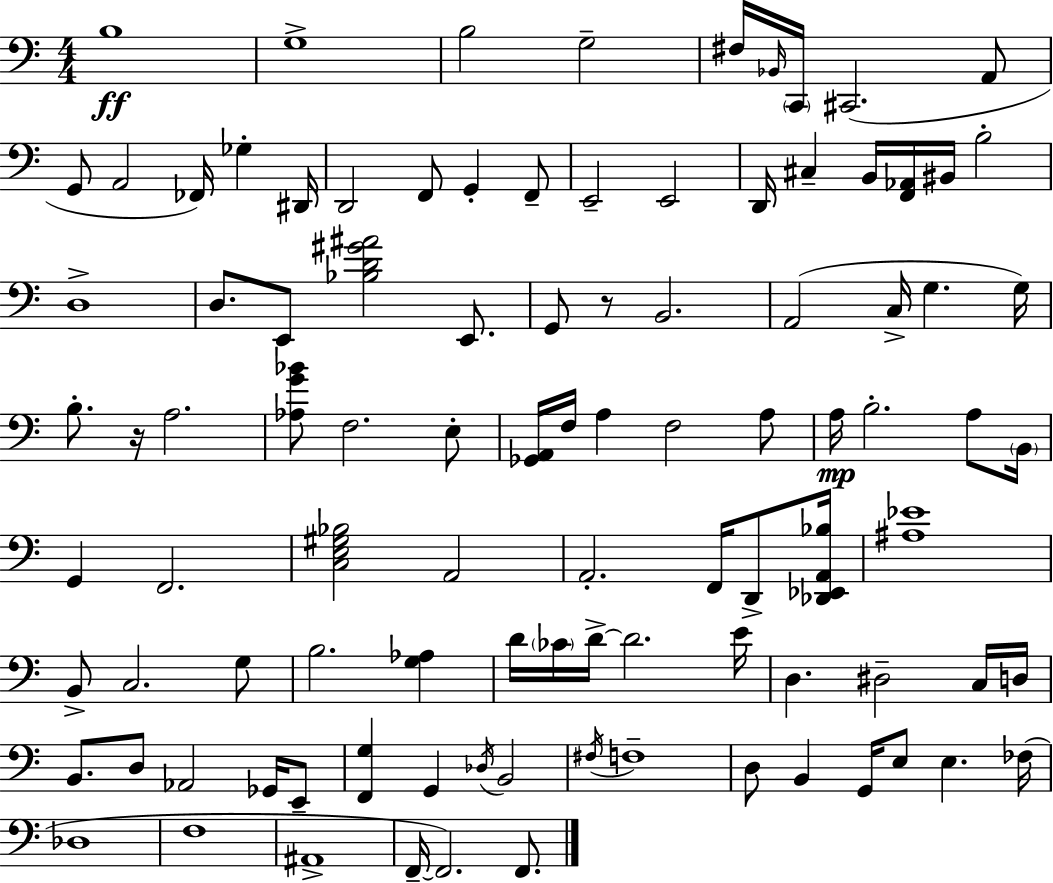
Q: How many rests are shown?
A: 2